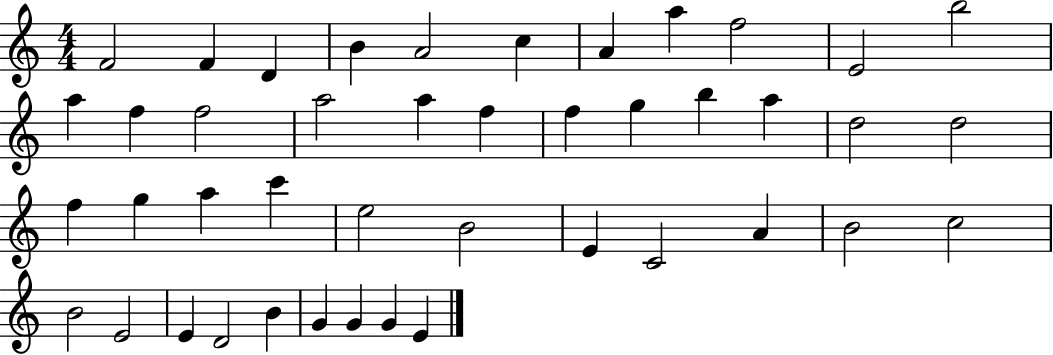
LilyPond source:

{
  \clef treble
  \numericTimeSignature
  \time 4/4
  \key c \major
  f'2 f'4 d'4 | b'4 a'2 c''4 | a'4 a''4 f''2 | e'2 b''2 | \break a''4 f''4 f''2 | a''2 a''4 f''4 | f''4 g''4 b''4 a''4 | d''2 d''2 | \break f''4 g''4 a''4 c'''4 | e''2 b'2 | e'4 c'2 a'4 | b'2 c''2 | \break b'2 e'2 | e'4 d'2 b'4 | g'4 g'4 g'4 e'4 | \bar "|."
}